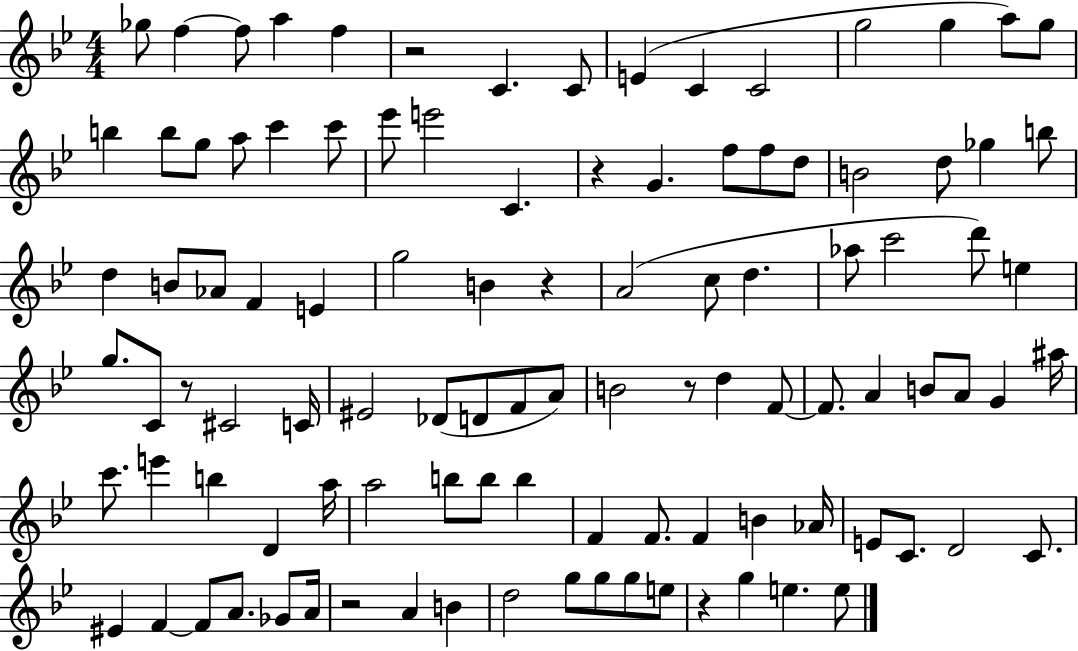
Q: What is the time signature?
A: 4/4